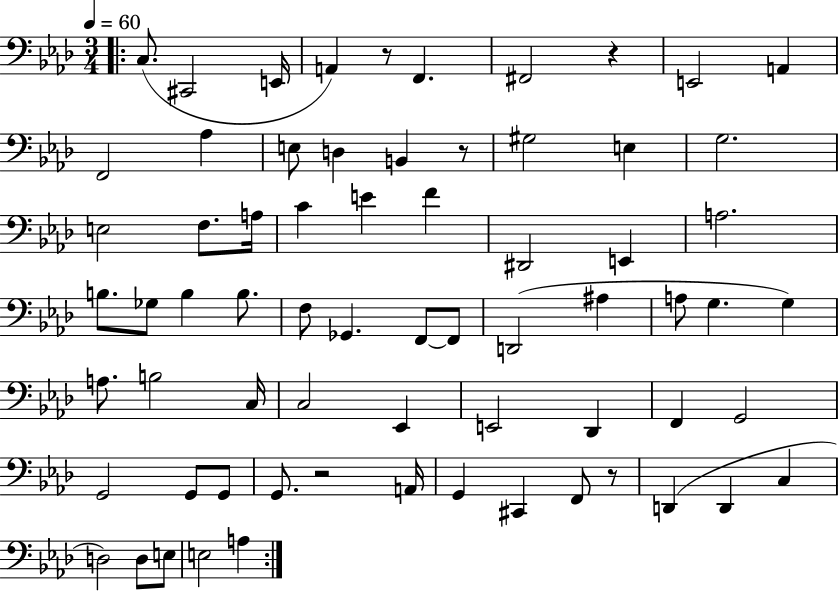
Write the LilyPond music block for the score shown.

{
  \clef bass
  \numericTimeSignature
  \time 3/4
  \key aes \major
  \tempo 4 = 60
  \repeat volta 2 { \bar ".|:" c8.( cis,2 e,16 | a,4) r8 f,4. | fis,2 r4 | e,2 a,4 | \break f,2 aes4 | e8 d4 b,4 r8 | gis2 e4 | g2. | \break e2 f8. a16 | c'4 e'4 f'4 | dis,2 e,4 | a2. | \break b8. ges8 b4 b8. | f8 ges,4. f,8~ f,8 | d,2( ais4 | a8 g4. g4) | \break a8. b2 c16 | c2 ees,4 | e,2 des,4 | f,4 g,2 | \break g,2 g,8 g,8 | g,8. r2 a,16 | g,4 cis,4 f,8 r8 | d,4( d,4 c4 | \break d2) d8 e8 | e2 a4 | }
}